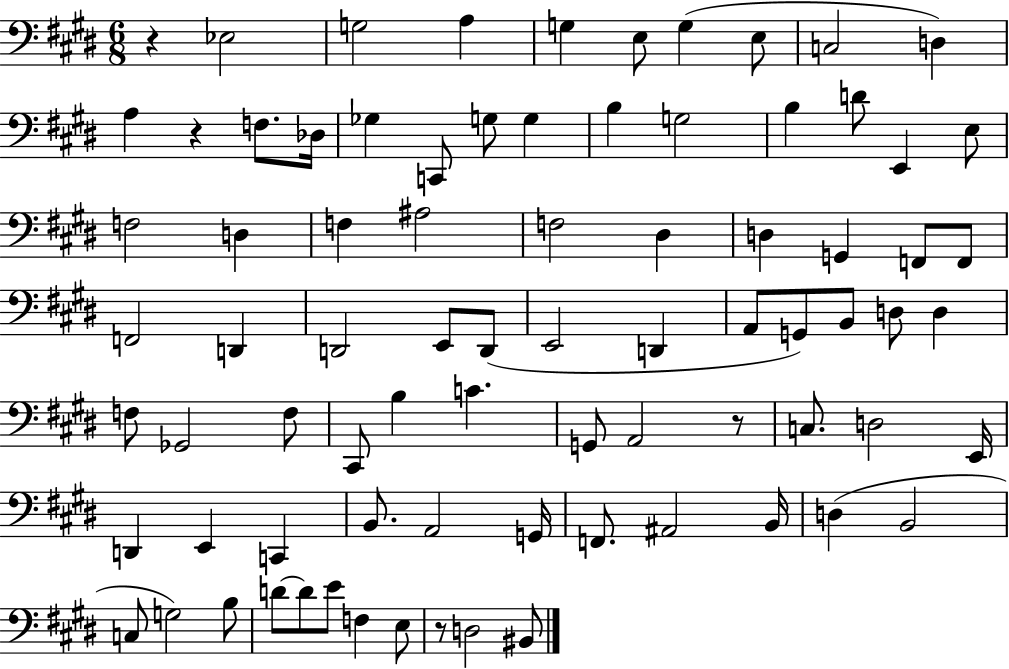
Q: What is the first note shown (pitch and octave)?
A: Eb3